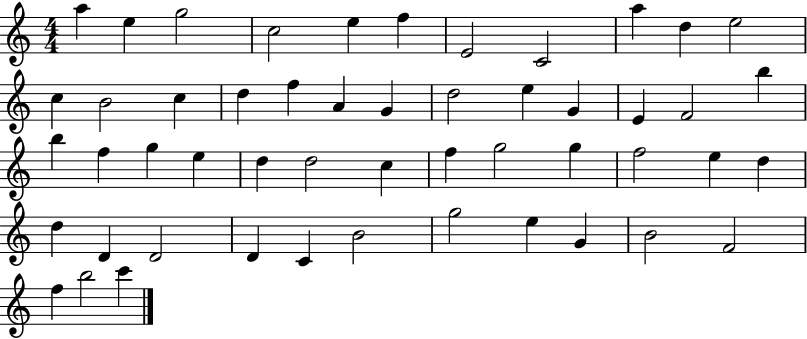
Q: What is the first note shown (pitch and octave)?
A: A5